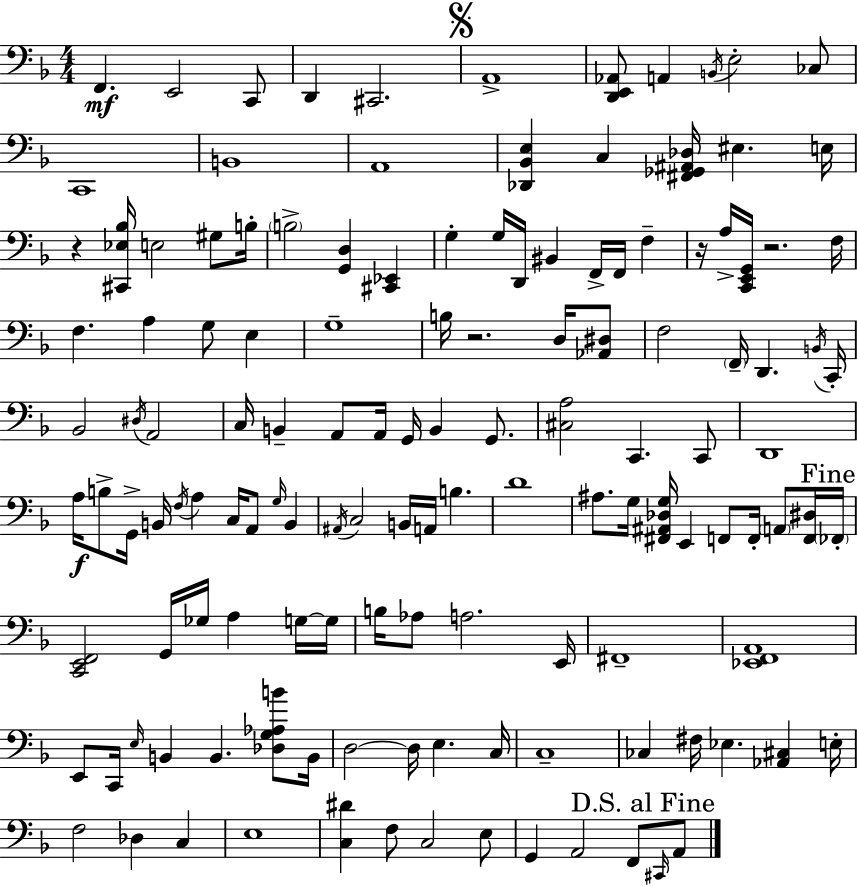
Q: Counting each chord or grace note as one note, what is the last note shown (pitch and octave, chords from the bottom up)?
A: A2